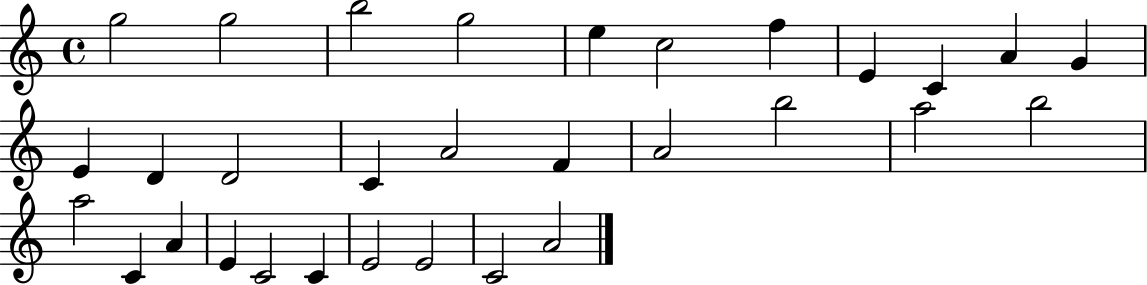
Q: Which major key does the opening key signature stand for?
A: C major